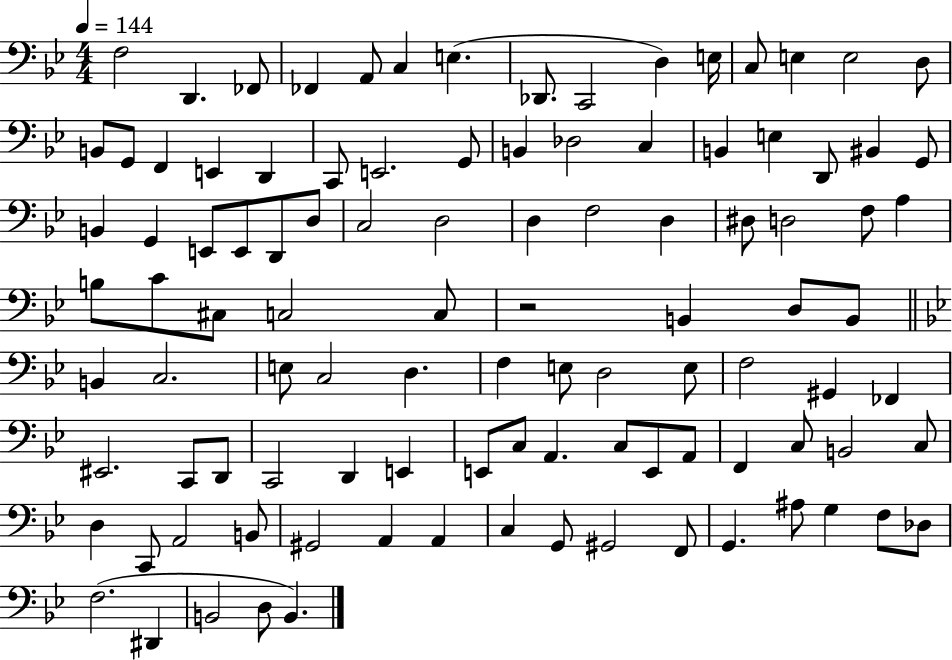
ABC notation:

X:1
T:
M:4/4
L:1/8
Q:1/4=144
K:Bb clef=bass
F,4 D,,3 _F,, | _F,,2 A,, C,2 (=E,3 | _D,,3/2 C,,4 =D,2) =E,/2 | C, =E,2 =E,4 D, |
=B,, G,, F,,2 =E,,2 D,,2 | C,, =E,,6 G,, | =B,,2 _D,4 C,2 | =B,,2 =E,2 D,, ^B,,2 G,, |
=B,,2 G,,2 =E,, =E,, D,, D, | C,4 D,4 | D,2 F,4 D,2 | ^D, =D,4 F, A,2 |
=B, C ^C, =C,4 =C, | z4 =B,,2 D, =B,, ||
K:Bb clef=bass
=B,,2 C,6 | =E, C,4 D,3 | F,2 =E, D,4 =E, | F,4 ^G,,2 _F,,2 |
^E,,6 C,, D,, | C,,4 D,,2 =E,,2 | =E,, C, A,,3 C, =E,, A,, | F,,2 C, =B,,4 C, |
D,2 C,, A,,4 =B,, | ^G,,4 A,,2 A,,2 | C,2 G,, ^G,,4 F,, | G,,3 ^A, G,2 F, _D, |
(F,6 ^D,,2 | =B,,4 D, =B,,3) |]